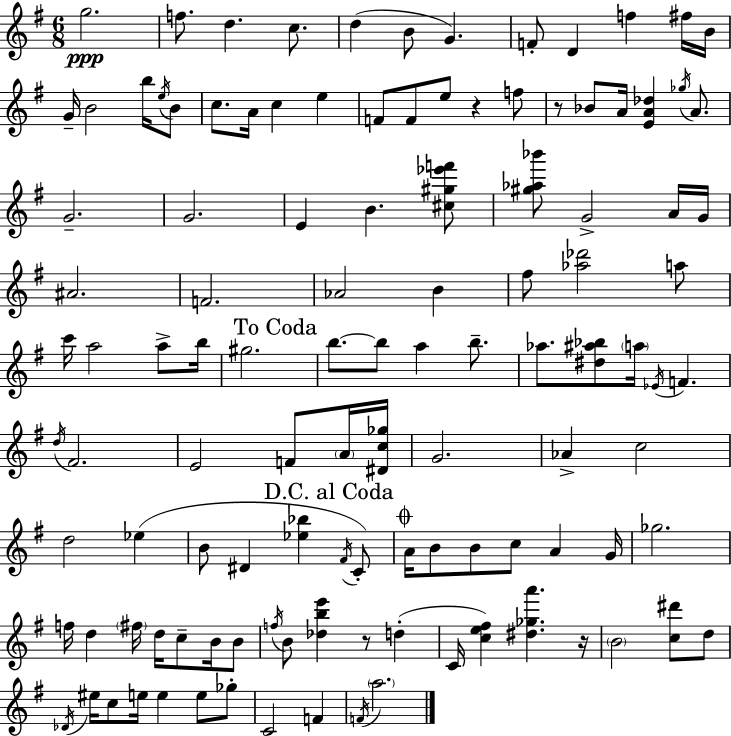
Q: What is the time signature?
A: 6/8